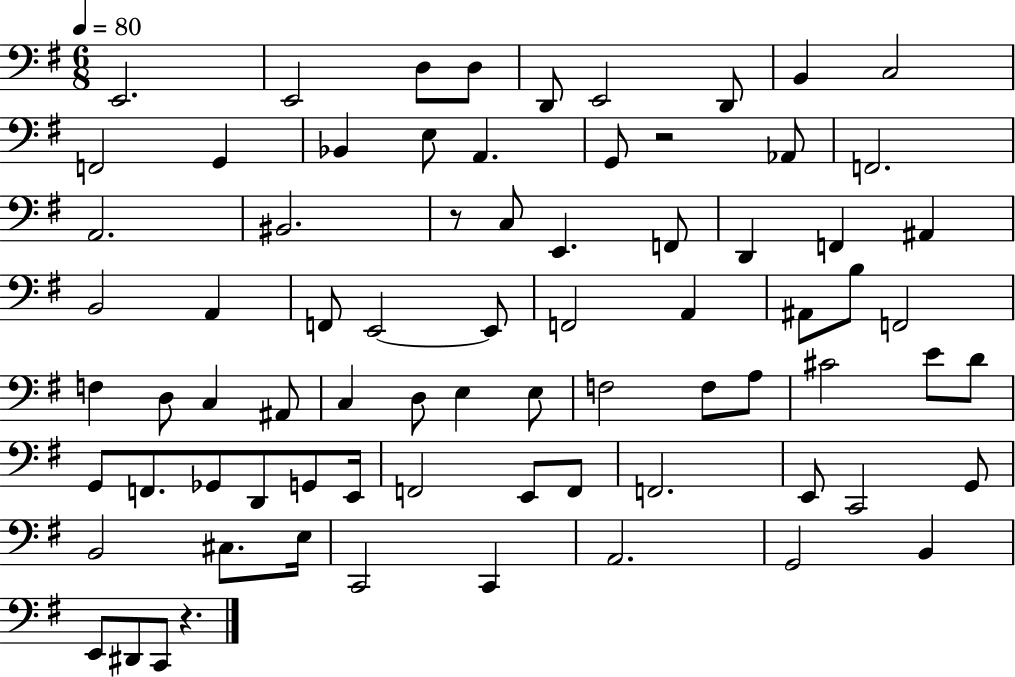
X:1
T:
M:6/8
L:1/8
Q:1/4=80
K:G clef=bass
E,,6 | E,,4 D, D, | D,, E,,4 D,, | B,,2 C,4 |
=F,,4 G,,2 | _B,,2 E, A,,3 | G,, z4 _A,, | =F,,6 |
A,,6 | ^B,,6 | z C, E,,3 =F,, | D,,2 =F,,2 ^A,,2 |
B,,4 A,,2 | =F,, E,,4- E,, | =F,,4 A,,2 | ^A,, B, =F,,4 |
=F,2 D, C,2 ^A,, | C,2 D, E,2 E, | =F,4 =F, A, | ^C4 E D |
G,, =F,,3/2 _G,, D,, =G,, E,,/2 | =F,,4 E,, =F,, | =F,,6 | E,, C,,4 G,, |
B,,4 ^C,3/2 E,/2 | C,,4 C,,2 | A,,6 | G,,4 B,,2 |
E,, ^D,, C,, z3 |]